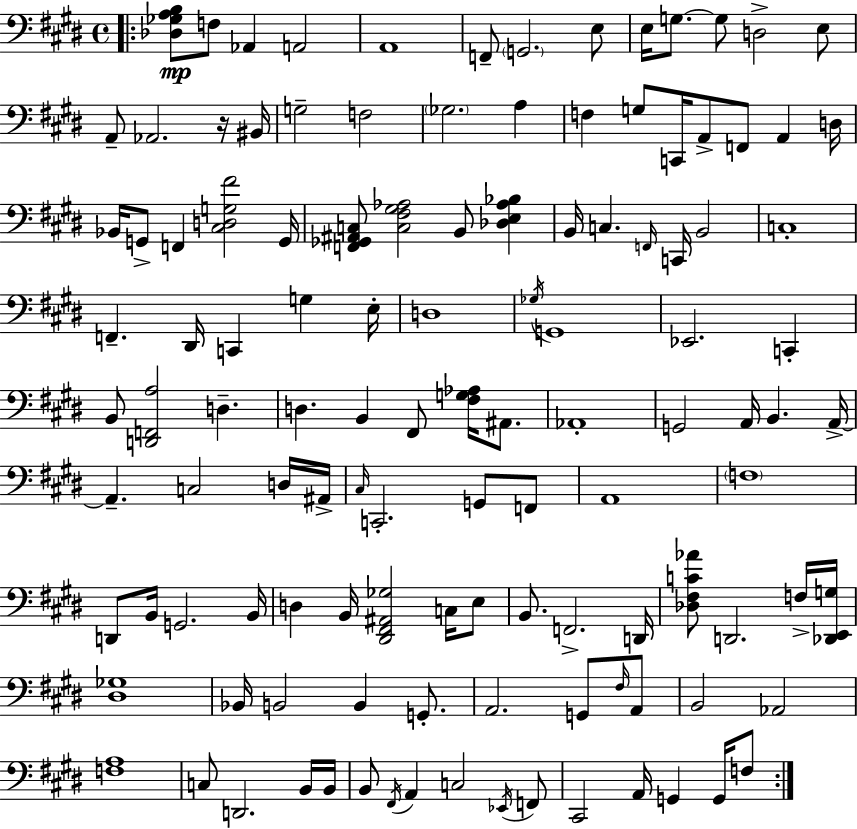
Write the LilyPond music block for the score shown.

{
  \clef bass
  \time 4/4
  \defaultTimeSignature
  \key e \major
  \repeat volta 2 { \bar ".|:" <des ges a b>8\mp f8 aes,4 a,2 | a,1 | f,8-- \parenthesize g,2. e8 | e16 g8.~ g8 d2-> e8 | \break a,8-- aes,2. r16 bis,16 | g2-- f2 | \parenthesize ges2. a4 | f4 g8 c,16 a,8-> f,8 a,4 d16 | \break bes,16 g,8-> f,4 <cis d g fis'>2 g,16 | <f, ges, ais, c>8 <c fis gis aes>2 b,8 <des e aes bes>4 | b,16 c4. \grace { f,16 } c,16 b,2 | c1-. | \break f,4.-- dis,16 c,4 g4 e16-. | d1 | \acciaccatura { ges16 } g,1 | ees,2. c,4-. | \break b,8 <d, f, a>2 d4.-- | d4. b,4 fis,8 <fis g aes>16 ais,8. | aes,1-. | g,2 a,16 b,4. a,16->~ | \break a,4.-- c2 d16 ais,16-> | \grace { cis16 } c,2.-. g,8 f,8 | a,1 | \parenthesize f1 | \break d,8 b,16 g,2. b,16 | d4 b,16 <dis, fis, ais, ges>2 c16 e8 | b,8. f,2.-> d,16 | <des fis c' aes'>8 d,2. f16-> <des, e, g>16 | \break <dis ges>1 | bes,16 b,2 b,4 g,8.-. | a,2. g,8 \grace { fis16 } a,8 | b,2 aes,2 | \break <f a>1 | c8 d,2. b,16 b,16 | b,8 \acciaccatura { fis,16 } a,4 c2 \acciaccatura { ees,16 } f,8 | cis,2 a,16 g,4 g,16 f8 | \break }
}